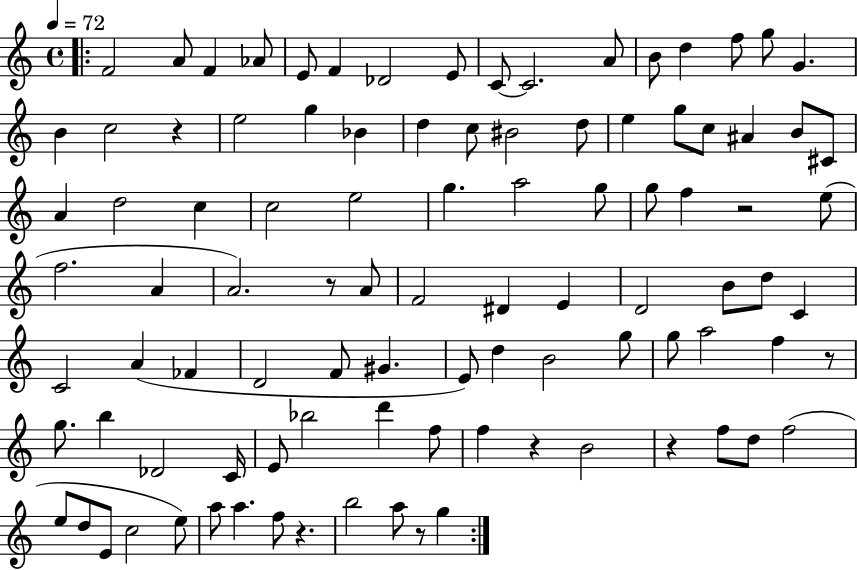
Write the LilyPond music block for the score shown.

{
  \clef treble
  \time 4/4
  \defaultTimeSignature
  \key c \major
  \tempo 4 = 72
  \repeat volta 2 { \bar ".|:" f'2 a'8 f'4 aes'8 | e'8 f'4 des'2 e'8 | c'8~ c'2. a'8 | b'8 d''4 f''8 g''8 g'4. | \break b'4 c''2 r4 | e''2 g''4 bes'4 | d''4 c''8 bis'2 d''8 | e''4 g''8 c''8 ais'4 b'8 cis'8 | \break a'4 d''2 c''4 | c''2 e''2 | g''4. a''2 g''8 | g''8 f''4 r2 e''8( | \break f''2. a'4 | a'2.) r8 a'8 | f'2 dis'4 e'4 | d'2 b'8 d''8 c'4 | \break c'2 a'4( fes'4 | d'2 f'8 gis'4. | e'8) d''4 b'2 g''8 | g''8 a''2 f''4 r8 | \break g''8. b''4 des'2 c'16 | e'8 bes''2 d'''4 f''8 | f''4 r4 b'2 | r4 f''8 d''8 f''2( | \break e''8 d''8 e'8 c''2 e''8) | a''8 a''4. f''8 r4. | b''2 a''8 r8 g''4 | }
}